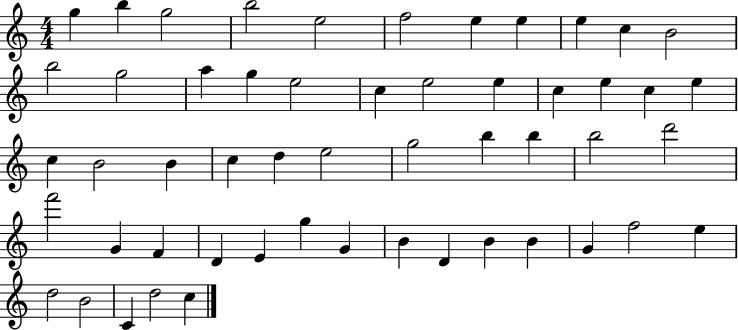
X:1
T:
M:4/4
L:1/8
K:C
g2 b2 g4 | b4 e4 | f4 e2 e2 | e2 c2 B4 |
b4 g4 | a2 g2 e4 | c2 e4 e2 | c2 e2 c2 e2 |
c2 B4 B2 | c2 d2 e4 | g4 b2 b2 | b4 d'4 |
f'4 G2 F2 | D2 E2 g2 G2 | B2 D2 B2 B2 | G2 f4 e2 |
d4 B4 | C2 d4 c2 |]